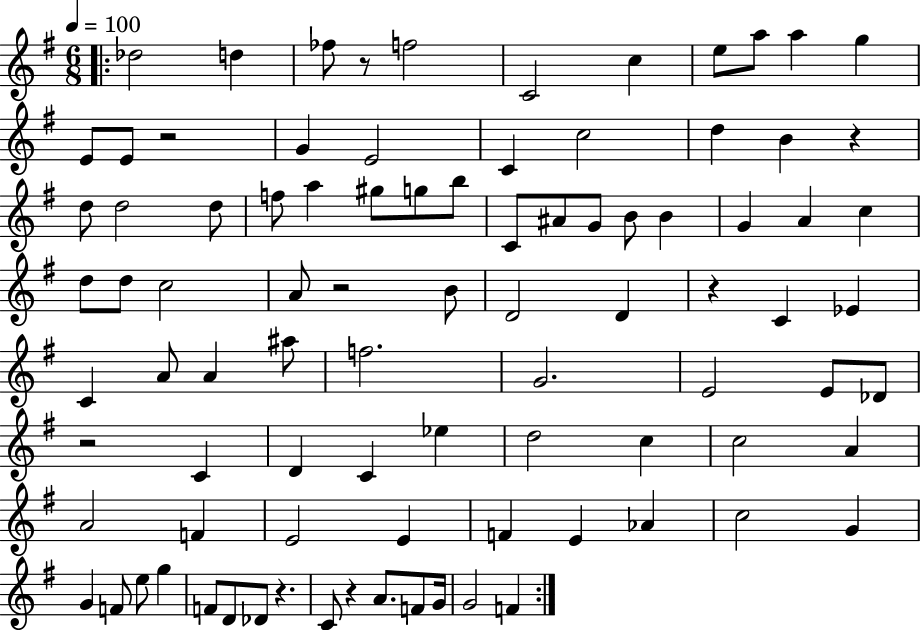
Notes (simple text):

Db5/h D5/q Fb5/e R/e F5/h C4/h C5/q E5/e A5/e A5/q G5/q E4/e E4/e R/h G4/q E4/h C4/q C5/h D5/q B4/q R/q D5/e D5/h D5/e F5/e A5/q G#5/e G5/e B5/e C4/e A#4/e G4/e B4/e B4/q G4/q A4/q C5/q D5/e D5/e C5/h A4/e R/h B4/e D4/h D4/q R/q C4/q Eb4/q C4/q A4/e A4/q A#5/e F5/h. G4/h. E4/h E4/e Db4/e R/h C4/q D4/q C4/q Eb5/q D5/h C5/q C5/h A4/q A4/h F4/q E4/h E4/q F4/q E4/q Ab4/q C5/h G4/q G4/q F4/e E5/e G5/q F4/e D4/e Db4/e R/q. C4/e R/q A4/e. F4/e G4/s G4/h F4/q